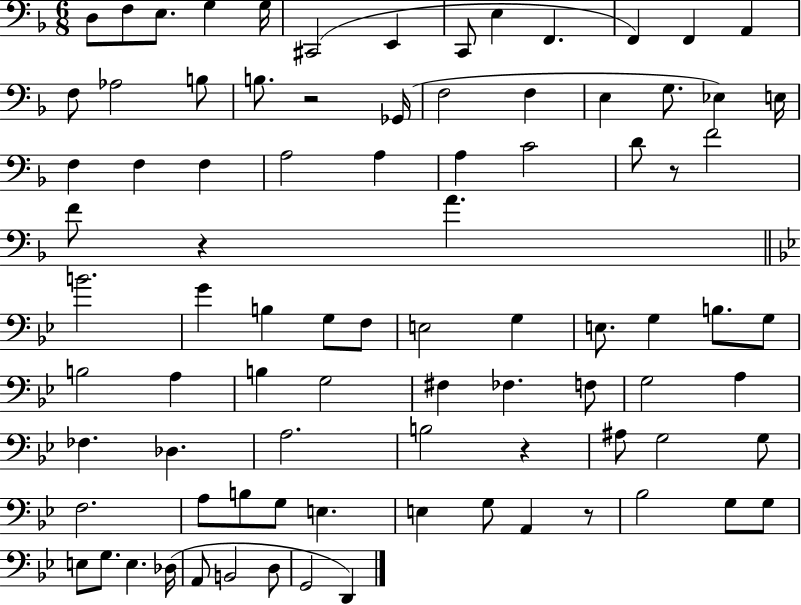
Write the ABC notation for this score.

X:1
T:
M:6/8
L:1/8
K:F clef=bass
D, F, E,3/2 G,2 G,/2 | (^C,,4 E,,2 | C,, E,2 F,,3 | F,,2) F,,2 A,,2 |
F, _A,4 =B, | =B,3/2 z4 (_G,,/2 | F,4 F,2 | E,2 G,3/2 _E,2) =E,/2 |
F,2 F,2 F,2 | A,4 A,2 | A,2 C4 | D z F4 |
F z2 A3 ||
K:Bb clef=bass
=B6 | G2 =B,2 G, F, | =E,4 G,2 | =E,3/2 G,2 =B,3/2 G, |
=B,4 A,2 | =B,2 G,4 | ^F,2 _F,3 =F, | G,4 A,2 |
_F,3 _D,3 | A,6 | =B,4 z2 | ^A, G,4 G, |
F,6 | A, =B, G, =E,3 | =E,2 G, A,,2 z | B,4 G, G, |
=E, G,3/2 =E,3 (_D,/2 | A,, =B,,4 D, | G,,4 D,,2) |]